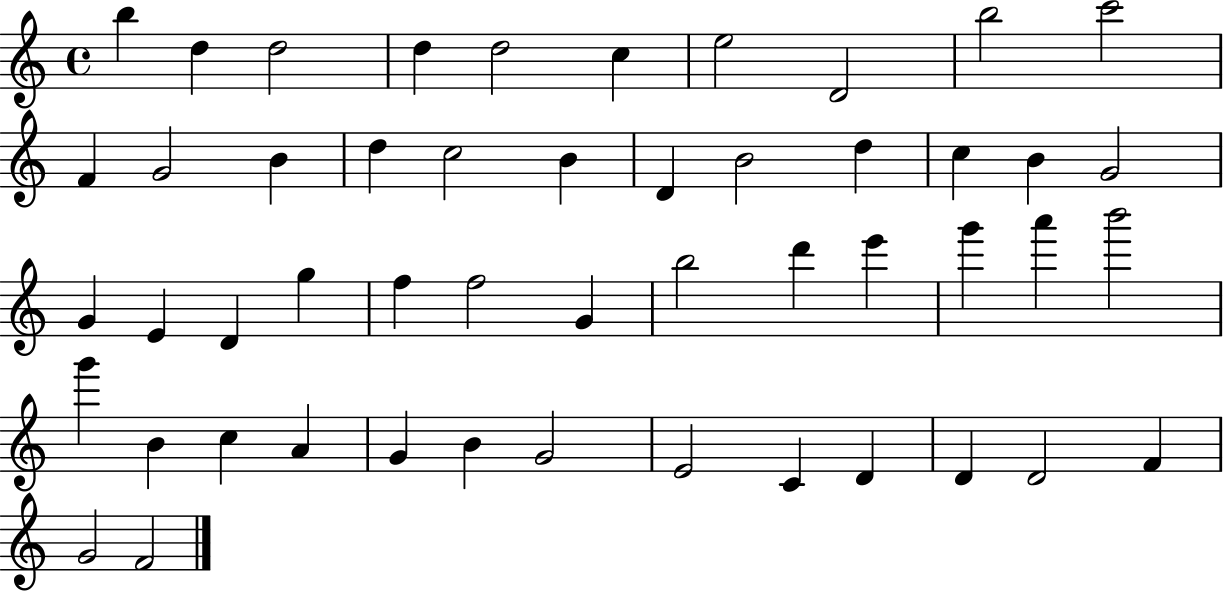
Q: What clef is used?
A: treble